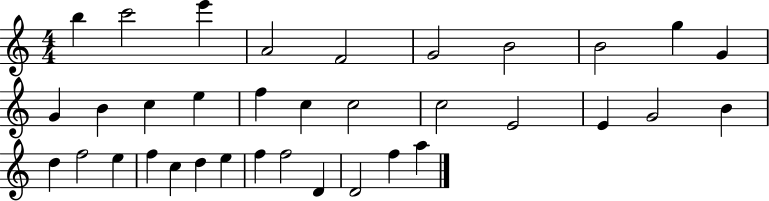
B5/q C6/h E6/q A4/h F4/h G4/h B4/h B4/h G5/q G4/q G4/q B4/q C5/q E5/q F5/q C5/q C5/h C5/h E4/h E4/q G4/h B4/q D5/q F5/h E5/q F5/q C5/q D5/q E5/q F5/q F5/h D4/q D4/h F5/q A5/q